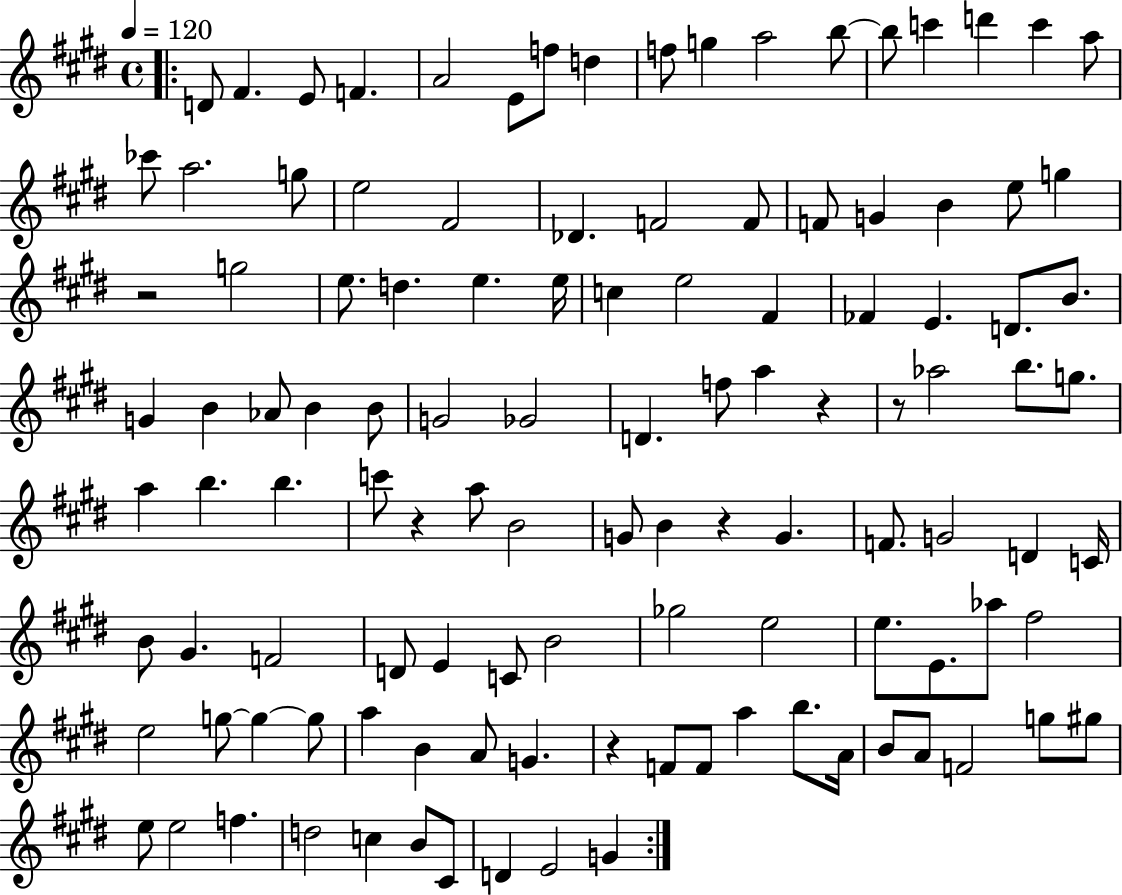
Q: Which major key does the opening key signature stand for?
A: E major